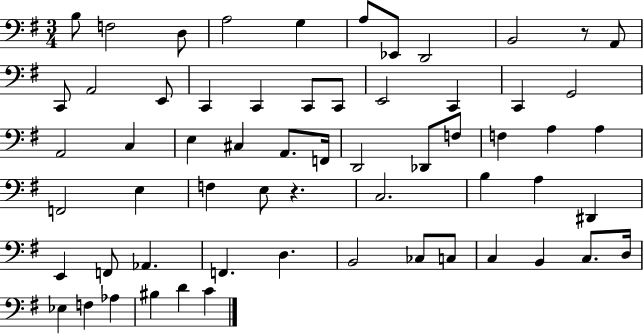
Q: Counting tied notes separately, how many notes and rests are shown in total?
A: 61